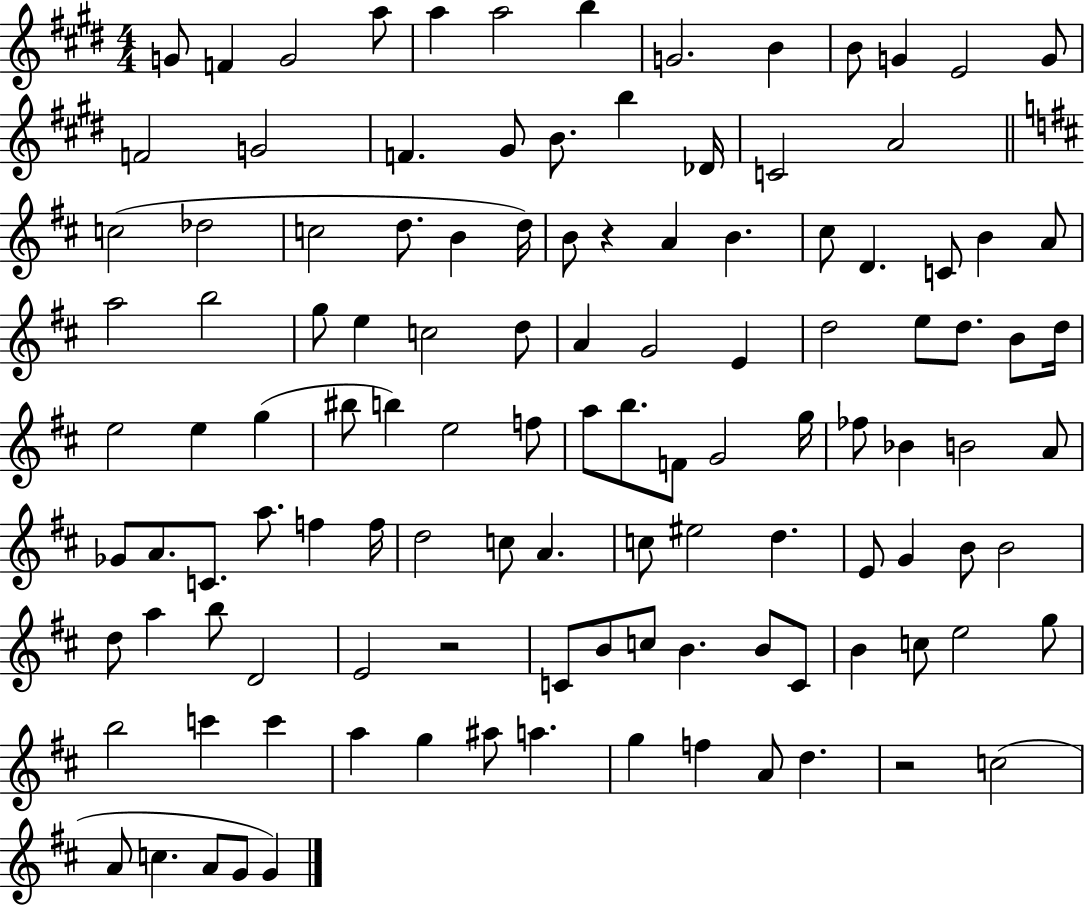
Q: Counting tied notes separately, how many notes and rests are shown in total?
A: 117